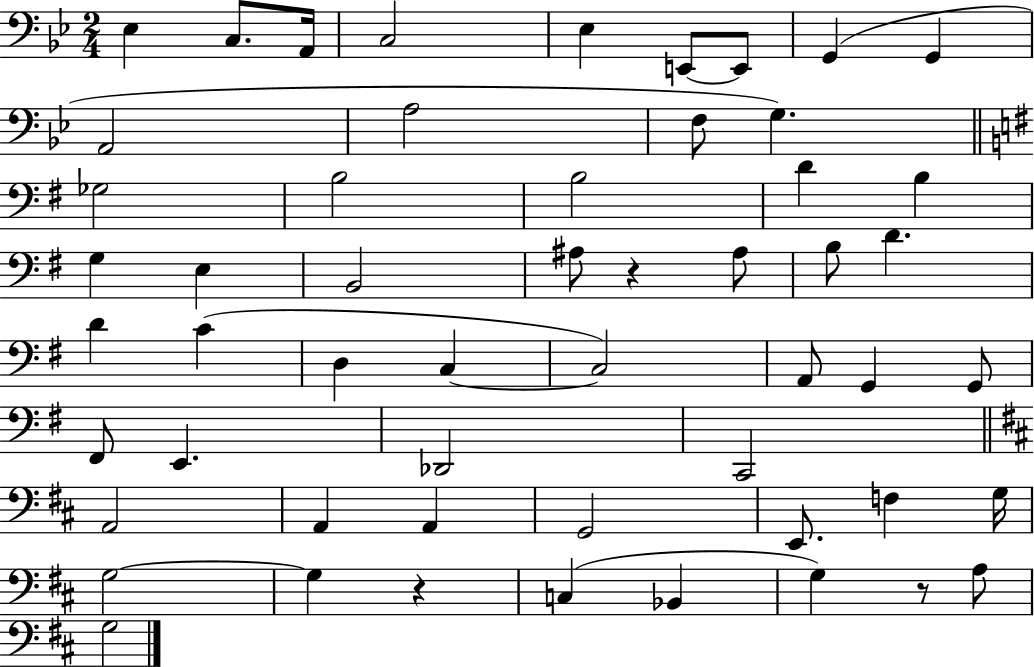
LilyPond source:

{
  \clef bass
  \numericTimeSignature
  \time 2/4
  \key bes \major
  ees4 c8. a,16 | c2 | ees4 e,8~ e,8 | g,4( g,4 | \break a,2 | a2 | f8 g4.) | \bar "||" \break \key e \minor ges2 | b2 | b2 | d'4 b4 | \break g4 e4 | b,2 | ais8 r4 ais8 | b8 d'4. | \break d'4 c'4( | d4 c4~ | c2) | a,8 g,4 g,8 | \break fis,8 e,4. | des,2 | c,2 | \bar "||" \break \key d \major a,2 | a,4 a,4 | g,2 | e,8. f4 g16 | \break g2~ | g4 r4 | c4( bes,4 | g4) r8 a8 | \break g2 | \bar "|."
}